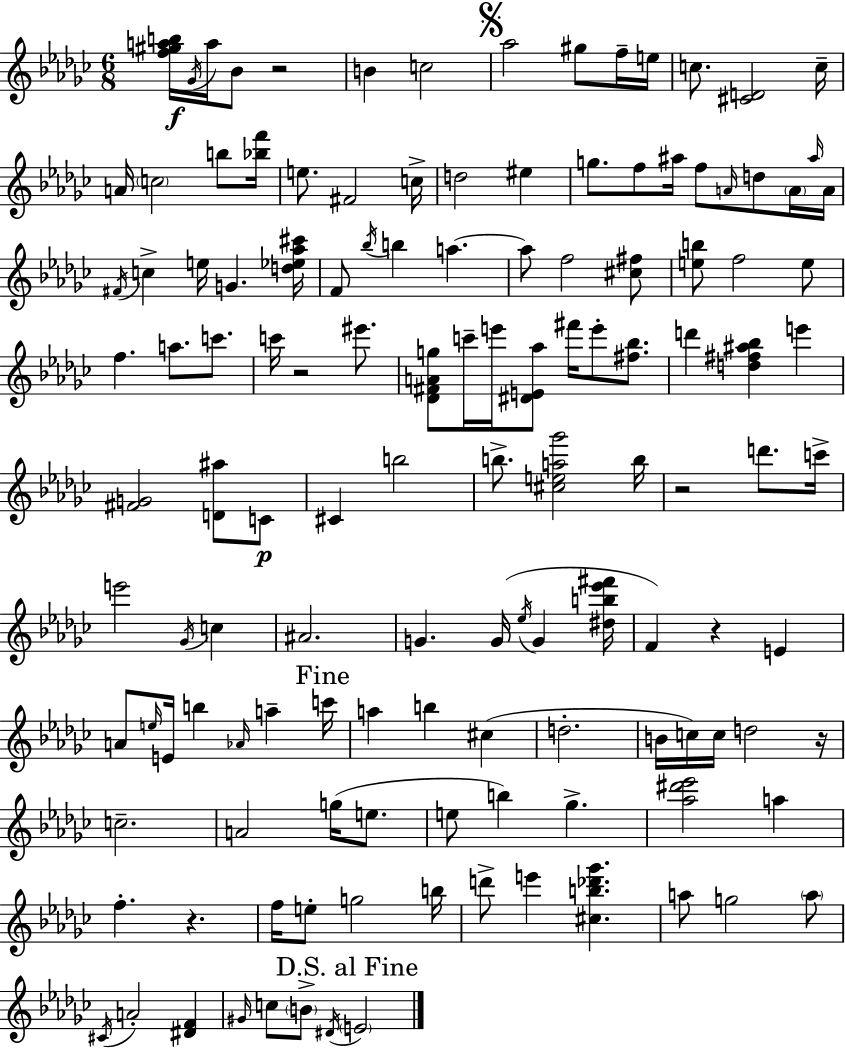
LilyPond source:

{
  \clef treble
  \numericTimeSignature
  \time 6/8
  \key ees \minor
  <f'' gis'' a'' b''>16\f \acciaccatura { ges'16 } a''16 bes'8 r2 | b'4 c''2 | \mark \markup { \musicglyph "scripts.segno" } aes''2 gis''8 f''16-- e''16 | c''8. <cis' d'>2 c''16-- | \break a'16 \parenthesize c''2 b''8 <bes'' f'''>16 | e''8. fis'2 c''16-> | d''2 eis''4 | g''8. f''8 ais''16 f''8 \grace { a'16 } d''8 \parenthesize a'16 \grace { ais''16 } a'16 | \break \acciaccatura { fis'16 } c''4-> e''16 g'4. <d'' ees'' aes'' cis'''>16 | f'8 \acciaccatura { bes''16 } b''4 a''4.~ | a''8 f''2 <cis'' fis''>8 | <e'' b''>8 f''2 e''8 | \break f''4. a''8. c'''8. | c'''16 r2 eis'''8. | <des' fis' a' g''>8 c'''16-- e'''16 <dis' e' aes''>8 fis'''16 e'''8-. <fis'' bes''>8. | d'''4 <d'' fis'' ais'' bes''>4 e'''4 | \break <fis' g'>2 <d' ais''>8 c'8\p | cis'4 b''2 | b''8.-> <cis'' e'' a'' ges'''>2 b''16 | r2 d'''8. c'''16-> | \break e'''2 \acciaccatura { ges'16 } c''4 | ais'2. | g'4. g'16( \acciaccatura { ees''16 } g'4 <dis'' b'' ees''' fis'''>16 | f'4) r4 e'4 | \break a'8 \grace { e''16 } e'16 b''4 \grace { aes'16 } a''4-- c'''16 | \once \override Score.RehearsalMark.break-visibility = #begin-of-line-invisible \once \override Score.RehearsalMark.self-alignment-X = #RIGHT \mark "Fine" a''4 b''4 cis''4( | d''2.-. | b'16 c''16) c''16 d''2 r16 | \break c''2.-- | a'2 g''16( e''8. | e''8 b''4) ges''4.-> | <aes'' dis''' ees'''>2 a''4 | \break f''4.-. r4. | f''16 e''8-. g''2 b''16 | d'''8-> e'''4 <cis'' b'' des''' ges'''>4. | a''8 g''2 \parenthesize a''8 | \break \acciaccatura { cis'16 } a'2-. <dis' f'>4 | \grace { gis'16 } c''8 \parenthesize b'8-> \acciaccatura { dis'16 } \parenthesize e'2 | \once \override Score.RehearsalMark.break-visibility = #begin-of-line-invisible \once \override Score.RehearsalMark.self-alignment-X = #RIGHT \mark "D.S. al Fine" \bar "|."
}